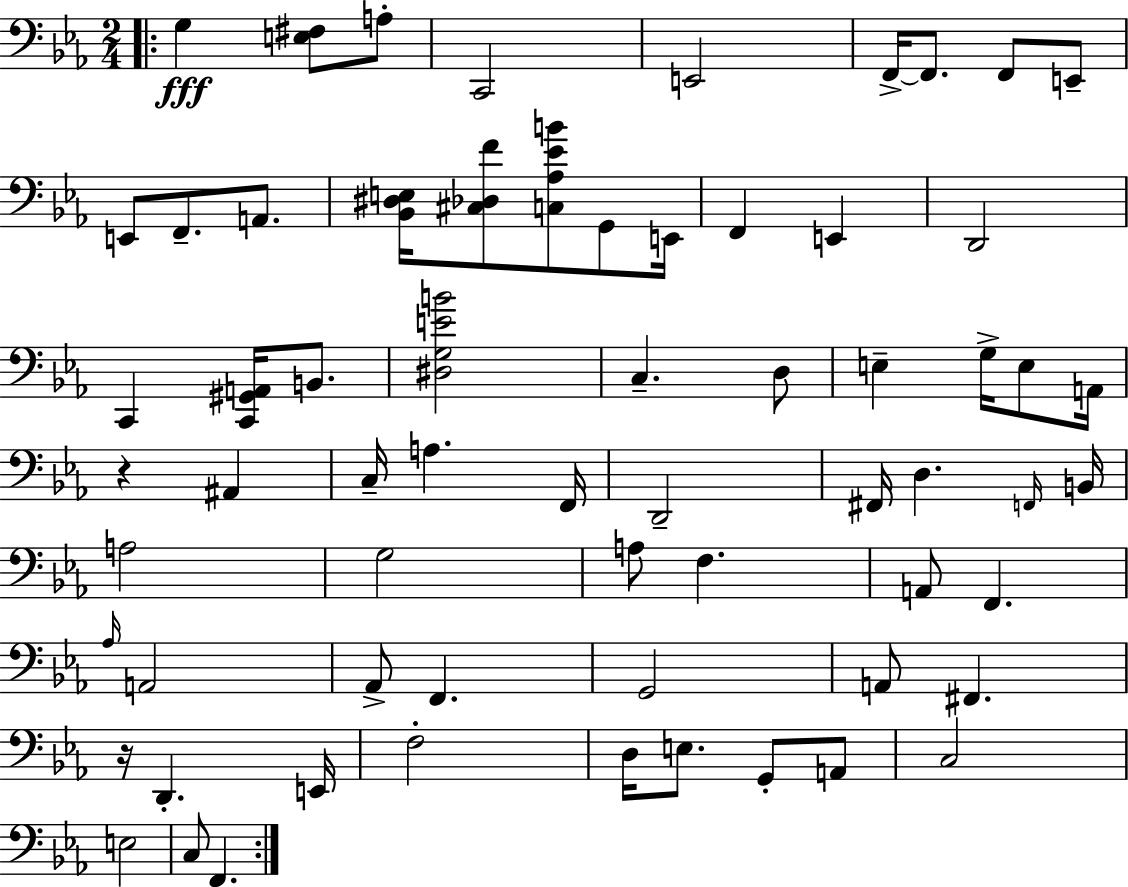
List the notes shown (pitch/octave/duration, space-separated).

G3/q [E3,F#3]/e A3/e C2/h E2/h F2/s F2/e. F2/e E2/e E2/e F2/e. A2/e. [Bb2,D#3,E3]/s [C#3,Db3,F4]/e [C3,Ab3,Eb4,B4]/e G2/e E2/s F2/q E2/q D2/h C2/q [C2,G#2,A2]/s B2/e. [D#3,G3,E4,B4]/h C3/q. D3/e E3/q G3/s E3/e A2/s R/q A#2/q C3/s A3/q. F2/s D2/h F#2/s D3/q. {F2/s} B2/s A3/h G3/h A3/e F3/q. A2/e F2/q. {Ab3/s} A2/h Ab2/e F2/q. G2/h A2/e F#2/q. R/s D2/q. E2/s F3/h D3/s E3/e. G2/e A2/e C3/h E3/h C3/e F2/q.